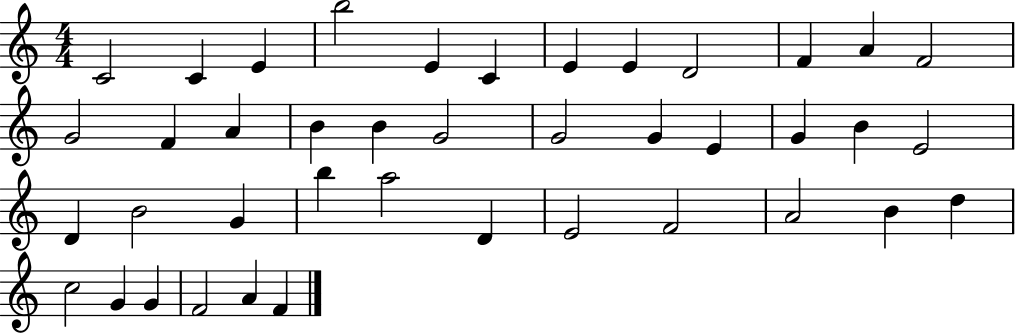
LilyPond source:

{
  \clef treble
  \numericTimeSignature
  \time 4/4
  \key c \major
  c'2 c'4 e'4 | b''2 e'4 c'4 | e'4 e'4 d'2 | f'4 a'4 f'2 | \break g'2 f'4 a'4 | b'4 b'4 g'2 | g'2 g'4 e'4 | g'4 b'4 e'2 | \break d'4 b'2 g'4 | b''4 a''2 d'4 | e'2 f'2 | a'2 b'4 d''4 | \break c''2 g'4 g'4 | f'2 a'4 f'4 | \bar "|."
}